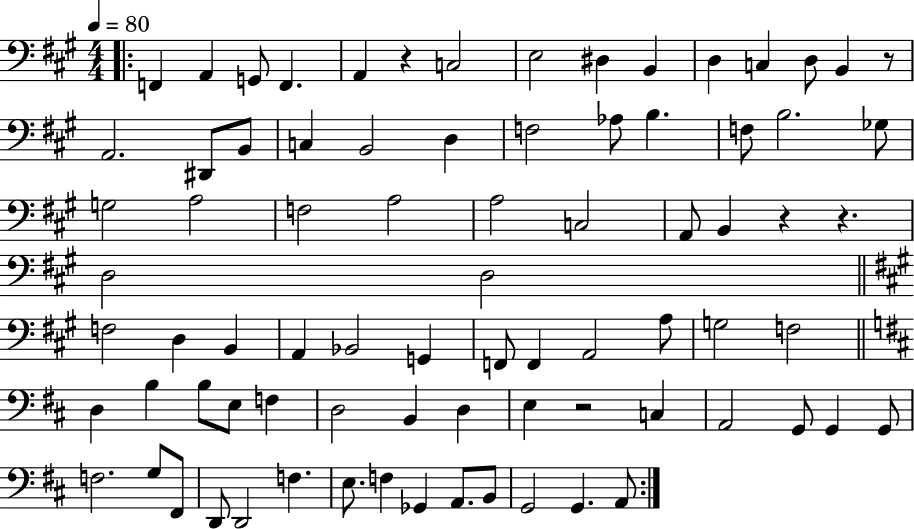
{
  \clef bass
  \numericTimeSignature
  \time 4/4
  \key a \major
  \tempo 4 = 80
  \repeat volta 2 { \bar ".|:" f,4 a,4 g,8 f,4. | a,4 r4 c2 | e2 dis4 b,4 | d4 c4 d8 b,4 r8 | \break a,2. dis,8 b,8 | c4 b,2 d4 | f2 aes8 b4. | f8 b2. ges8 | \break g2 a2 | f2 a2 | a2 c2 | a,8 b,4 r4 r4. | \break d2 d2 | \bar "||" \break \key a \major f2 d4 b,4 | a,4 bes,2 g,4 | f,8 f,4 a,2 a8 | g2 f2 | \break \bar "||" \break \key b \minor d4 b4 b8 e8 f4 | d2 b,4 d4 | e4 r2 c4 | a,2 g,8 g,4 g,8 | \break f2. g8 fis,8 | d,8 d,2 f4. | e8. f4 ges,4 a,8. b,8 | g,2 g,4. a,8 | \break }
}